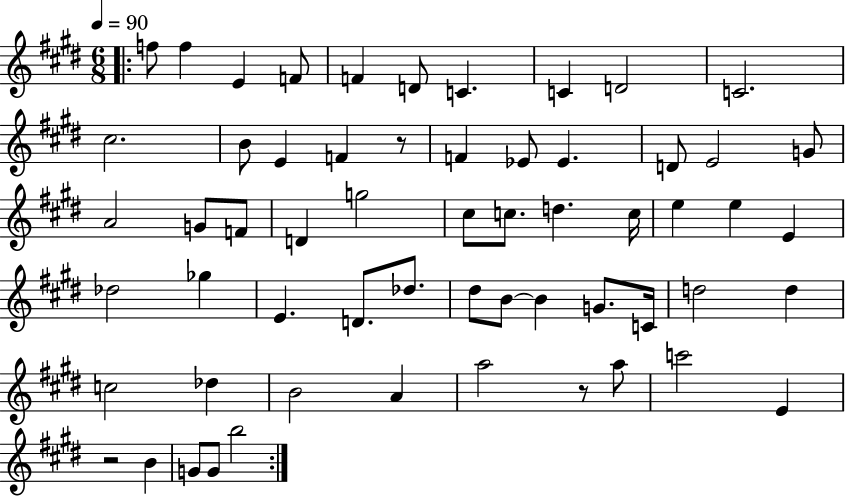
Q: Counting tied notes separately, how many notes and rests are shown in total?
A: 59